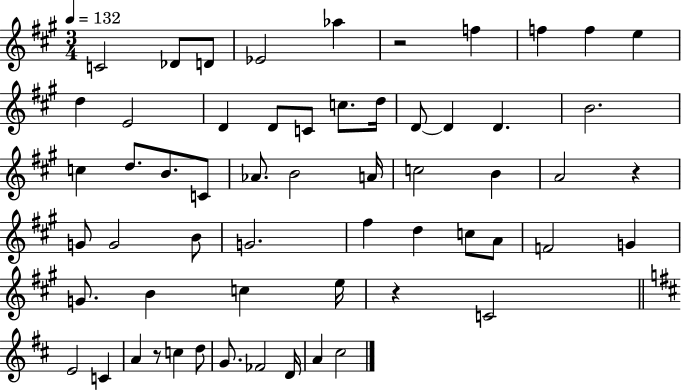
C4/h Db4/e D4/e Eb4/h Ab5/q R/h F5/q F5/q F5/q E5/q D5/q E4/h D4/q D4/e C4/e C5/e. D5/s D4/e D4/q D4/q. B4/h. C5/q D5/e. B4/e. C4/e Ab4/e. B4/h A4/s C5/h B4/q A4/h R/q G4/e G4/h B4/e G4/h. F#5/q D5/q C5/e A4/e F4/h G4/q G4/e. B4/q C5/q E5/s R/q C4/h E4/h C4/q A4/q R/e C5/q D5/e G4/e. Fb4/h D4/s A4/q C#5/h